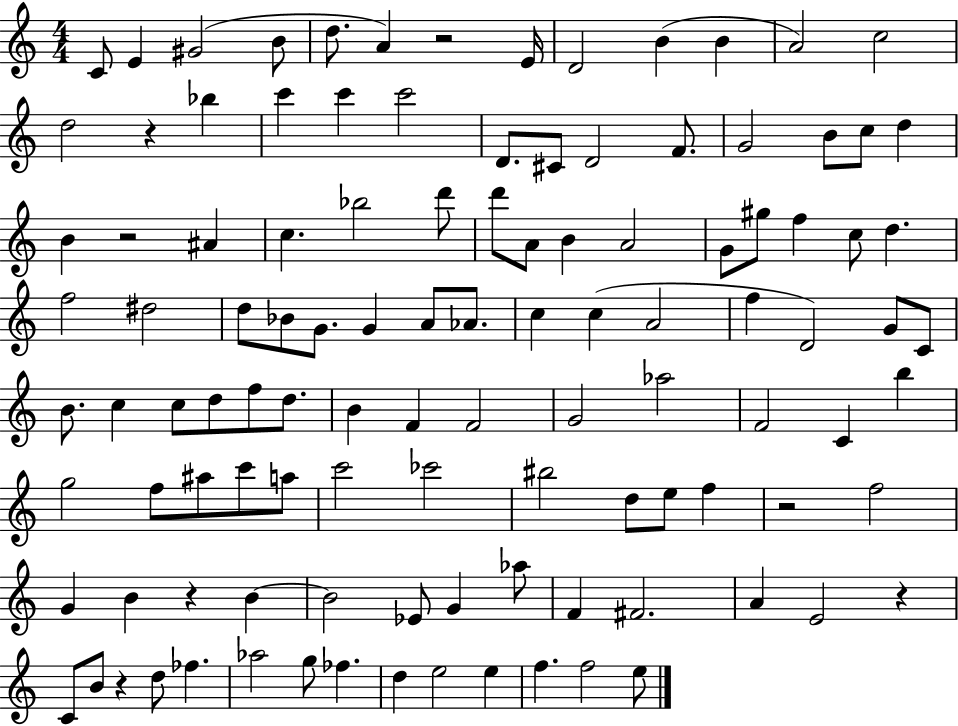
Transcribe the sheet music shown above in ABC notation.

X:1
T:
M:4/4
L:1/8
K:C
C E2 (^G4 B | d3/2 A2) z4 E/2 | D4 (B2 B2 | A4) c4 |
d4 z2 _b2 | c'2 c'2 c'4 | D3/2 ^C D4 F3/2 | G4 B c d2 |
B2 z4 ^A2 | c3 _b4 d' | d' A B2 A4 | G ^g f2 c d3 |
f4 ^d4 | d _B G3/2 G2 A _A3/2 | c2 (c2 A4 | f2 D4) G C |
B3/2 c2 c d f d3/2 | B2 F2 F4 | G4 _a4 | F4 C2 b2 |
g4 f ^a c' =a | c'4 _c'4 | ^b4 d e f2 | z4 f4 |
G2 B2 z2 B2- | B4 _E G2 _a | F2 ^F6 | A2 E4 z2 |
C B z2 d _f3 | _a4 g _f3 | d2 e4 e2 | f3 f4 e |]